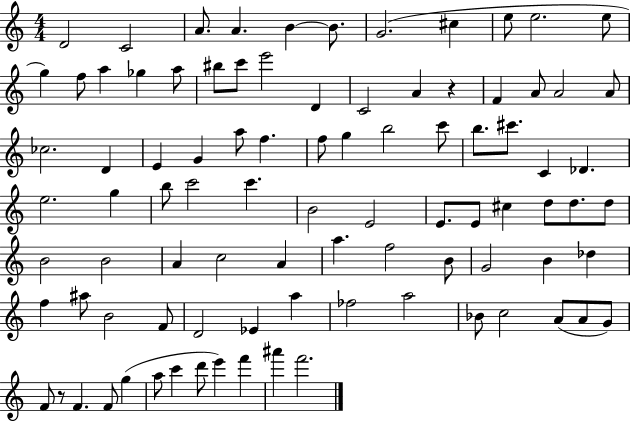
D4/h C4/h A4/e. A4/q. B4/q B4/e. G4/h. C#5/q E5/e E5/h. E5/e G5/q F5/e A5/q Gb5/q A5/e B#5/e C6/e E6/h D4/q C4/h A4/q R/q F4/q A4/e A4/h A4/e Cb5/h. D4/q E4/q G4/q A5/e F5/q. F5/e G5/q B5/h C6/e B5/e. C#6/e. C4/q Db4/q. E5/h. G5/q B5/e C6/h C6/q. B4/h E4/h E4/e. E4/e C#5/q D5/e D5/e. D5/e B4/h B4/h A4/q C5/h A4/q A5/q. F5/h B4/e G4/h B4/q Db5/q F5/q A#5/e B4/h F4/e D4/h Eb4/q A5/q Fb5/h A5/h Bb4/e C5/h A4/e A4/e G4/e F4/e R/e F4/q. F4/e G5/q A5/e C6/q D6/e E6/q F6/q A#6/q F6/h.